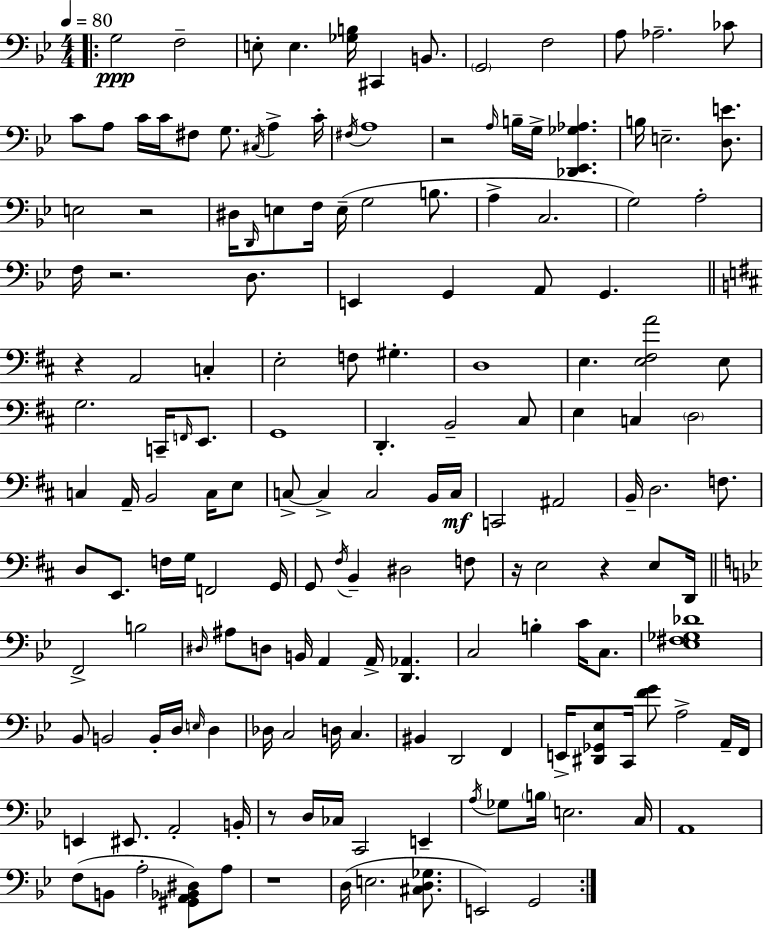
G3/h F3/h E3/e E3/q. [Gb3,B3]/s C#2/q B2/e. G2/h F3/h A3/e Ab3/h. Cb4/e C4/e A3/e C4/s C4/s F#3/e G3/e. {C#3/s} A3/q C4/s {F#3/s} A3/w R/h {A3/s} B3/s G3/s [Db2,Eb2,Gb3,Ab3]/q. B3/s E3/h. [D3,E4]/e. E3/h R/h D#3/s {D2/s} E3/e F3/s E3/s G3/h B3/e. A3/q C3/h. G3/h A3/h F3/s R/h. D3/e. E2/q G2/q A2/e G2/q. R/q A2/h C3/q E3/h F3/e G#3/q. D3/w E3/q. [E3,F#3,A4]/h E3/e G3/h. C2/s {F2/s} E2/e. G2/w D2/q. B2/h C#3/e E3/q C3/q D3/h C3/q A2/s B2/h C3/s E3/e C3/e C3/q C3/h B2/s C3/s C2/h A#2/h B2/s D3/h. F3/e. D3/e E2/e. F3/s G3/s F2/h G2/s G2/e {F#3/s} B2/q D#3/h F3/e R/s E3/h R/q E3/e D2/s F2/h B3/h {D#3/s} A#3/e D3/e B2/s A2/q A2/s [D2,Ab2]/q. C3/h B3/q C4/s C3/e. [Eb3,F#3,Gb3,Db4]/w Bb2/e B2/h B2/s D3/s {E3/s} D3/q Db3/s C3/h D3/s C3/q. B#2/q D2/h F2/q E2/s [D#2,Gb2,Eb3]/e C2/s [F4,G4]/e A3/h A2/s F2/s E2/q E#2/e. A2/h B2/s R/e D3/s Cb3/s C2/h E2/q {A3/s} Gb3/e B3/s E3/h. C3/s A2/w F3/e B2/e A3/h [G#2,A2,Bb2,D#3]/e A3/e R/w D3/s E3/h. [C#3,D3,Gb3]/e. E2/h G2/h